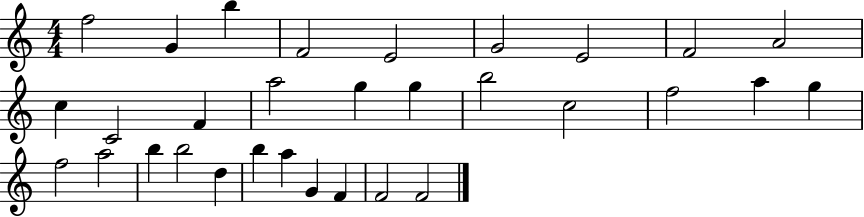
F5/h G4/q B5/q F4/h E4/h G4/h E4/h F4/h A4/h C5/q C4/h F4/q A5/h G5/q G5/q B5/h C5/h F5/h A5/q G5/q F5/h A5/h B5/q B5/h D5/q B5/q A5/q G4/q F4/q F4/h F4/h